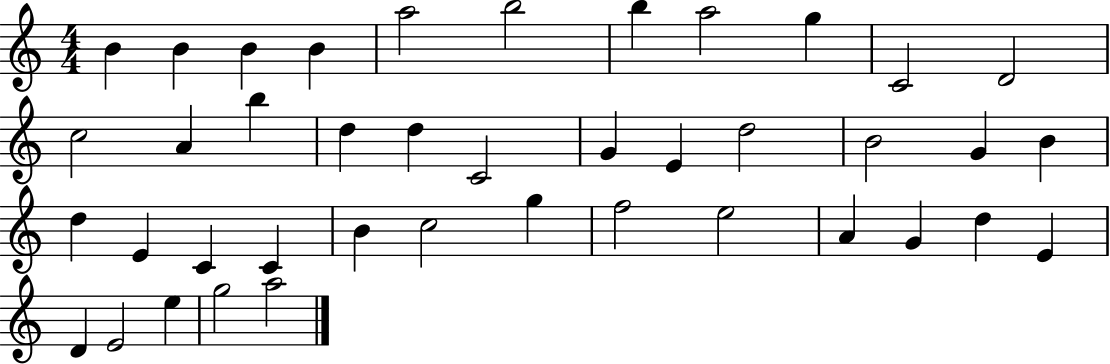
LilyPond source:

{
  \clef treble
  \numericTimeSignature
  \time 4/4
  \key c \major
  b'4 b'4 b'4 b'4 | a''2 b''2 | b''4 a''2 g''4 | c'2 d'2 | \break c''2 a'4 b''4 | d''4 d''4 c'2 | g'4 e'4 d''2 | b'2 g'4 b'4 | \break d''4 e'4 c'4 c'4 | b'4 c''2 g''4 | f''2 e''2 | a'4 g'4 d''4 e'4 | \break d'4 e'2 e''4 | g''2 a''2 | \bar "|."
}